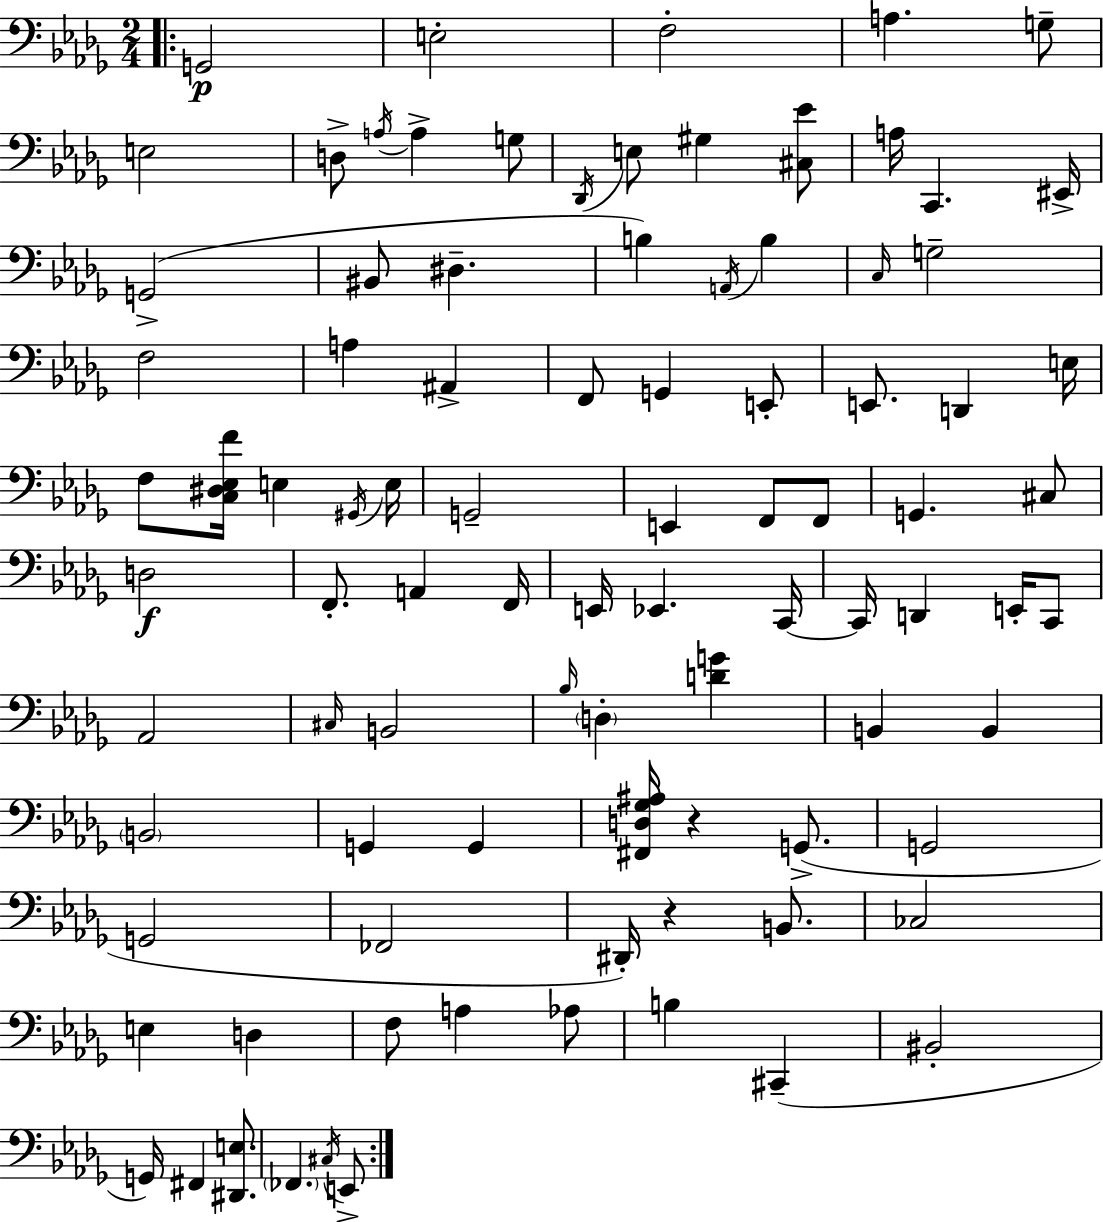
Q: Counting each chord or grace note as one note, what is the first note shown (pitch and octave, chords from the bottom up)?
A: G2